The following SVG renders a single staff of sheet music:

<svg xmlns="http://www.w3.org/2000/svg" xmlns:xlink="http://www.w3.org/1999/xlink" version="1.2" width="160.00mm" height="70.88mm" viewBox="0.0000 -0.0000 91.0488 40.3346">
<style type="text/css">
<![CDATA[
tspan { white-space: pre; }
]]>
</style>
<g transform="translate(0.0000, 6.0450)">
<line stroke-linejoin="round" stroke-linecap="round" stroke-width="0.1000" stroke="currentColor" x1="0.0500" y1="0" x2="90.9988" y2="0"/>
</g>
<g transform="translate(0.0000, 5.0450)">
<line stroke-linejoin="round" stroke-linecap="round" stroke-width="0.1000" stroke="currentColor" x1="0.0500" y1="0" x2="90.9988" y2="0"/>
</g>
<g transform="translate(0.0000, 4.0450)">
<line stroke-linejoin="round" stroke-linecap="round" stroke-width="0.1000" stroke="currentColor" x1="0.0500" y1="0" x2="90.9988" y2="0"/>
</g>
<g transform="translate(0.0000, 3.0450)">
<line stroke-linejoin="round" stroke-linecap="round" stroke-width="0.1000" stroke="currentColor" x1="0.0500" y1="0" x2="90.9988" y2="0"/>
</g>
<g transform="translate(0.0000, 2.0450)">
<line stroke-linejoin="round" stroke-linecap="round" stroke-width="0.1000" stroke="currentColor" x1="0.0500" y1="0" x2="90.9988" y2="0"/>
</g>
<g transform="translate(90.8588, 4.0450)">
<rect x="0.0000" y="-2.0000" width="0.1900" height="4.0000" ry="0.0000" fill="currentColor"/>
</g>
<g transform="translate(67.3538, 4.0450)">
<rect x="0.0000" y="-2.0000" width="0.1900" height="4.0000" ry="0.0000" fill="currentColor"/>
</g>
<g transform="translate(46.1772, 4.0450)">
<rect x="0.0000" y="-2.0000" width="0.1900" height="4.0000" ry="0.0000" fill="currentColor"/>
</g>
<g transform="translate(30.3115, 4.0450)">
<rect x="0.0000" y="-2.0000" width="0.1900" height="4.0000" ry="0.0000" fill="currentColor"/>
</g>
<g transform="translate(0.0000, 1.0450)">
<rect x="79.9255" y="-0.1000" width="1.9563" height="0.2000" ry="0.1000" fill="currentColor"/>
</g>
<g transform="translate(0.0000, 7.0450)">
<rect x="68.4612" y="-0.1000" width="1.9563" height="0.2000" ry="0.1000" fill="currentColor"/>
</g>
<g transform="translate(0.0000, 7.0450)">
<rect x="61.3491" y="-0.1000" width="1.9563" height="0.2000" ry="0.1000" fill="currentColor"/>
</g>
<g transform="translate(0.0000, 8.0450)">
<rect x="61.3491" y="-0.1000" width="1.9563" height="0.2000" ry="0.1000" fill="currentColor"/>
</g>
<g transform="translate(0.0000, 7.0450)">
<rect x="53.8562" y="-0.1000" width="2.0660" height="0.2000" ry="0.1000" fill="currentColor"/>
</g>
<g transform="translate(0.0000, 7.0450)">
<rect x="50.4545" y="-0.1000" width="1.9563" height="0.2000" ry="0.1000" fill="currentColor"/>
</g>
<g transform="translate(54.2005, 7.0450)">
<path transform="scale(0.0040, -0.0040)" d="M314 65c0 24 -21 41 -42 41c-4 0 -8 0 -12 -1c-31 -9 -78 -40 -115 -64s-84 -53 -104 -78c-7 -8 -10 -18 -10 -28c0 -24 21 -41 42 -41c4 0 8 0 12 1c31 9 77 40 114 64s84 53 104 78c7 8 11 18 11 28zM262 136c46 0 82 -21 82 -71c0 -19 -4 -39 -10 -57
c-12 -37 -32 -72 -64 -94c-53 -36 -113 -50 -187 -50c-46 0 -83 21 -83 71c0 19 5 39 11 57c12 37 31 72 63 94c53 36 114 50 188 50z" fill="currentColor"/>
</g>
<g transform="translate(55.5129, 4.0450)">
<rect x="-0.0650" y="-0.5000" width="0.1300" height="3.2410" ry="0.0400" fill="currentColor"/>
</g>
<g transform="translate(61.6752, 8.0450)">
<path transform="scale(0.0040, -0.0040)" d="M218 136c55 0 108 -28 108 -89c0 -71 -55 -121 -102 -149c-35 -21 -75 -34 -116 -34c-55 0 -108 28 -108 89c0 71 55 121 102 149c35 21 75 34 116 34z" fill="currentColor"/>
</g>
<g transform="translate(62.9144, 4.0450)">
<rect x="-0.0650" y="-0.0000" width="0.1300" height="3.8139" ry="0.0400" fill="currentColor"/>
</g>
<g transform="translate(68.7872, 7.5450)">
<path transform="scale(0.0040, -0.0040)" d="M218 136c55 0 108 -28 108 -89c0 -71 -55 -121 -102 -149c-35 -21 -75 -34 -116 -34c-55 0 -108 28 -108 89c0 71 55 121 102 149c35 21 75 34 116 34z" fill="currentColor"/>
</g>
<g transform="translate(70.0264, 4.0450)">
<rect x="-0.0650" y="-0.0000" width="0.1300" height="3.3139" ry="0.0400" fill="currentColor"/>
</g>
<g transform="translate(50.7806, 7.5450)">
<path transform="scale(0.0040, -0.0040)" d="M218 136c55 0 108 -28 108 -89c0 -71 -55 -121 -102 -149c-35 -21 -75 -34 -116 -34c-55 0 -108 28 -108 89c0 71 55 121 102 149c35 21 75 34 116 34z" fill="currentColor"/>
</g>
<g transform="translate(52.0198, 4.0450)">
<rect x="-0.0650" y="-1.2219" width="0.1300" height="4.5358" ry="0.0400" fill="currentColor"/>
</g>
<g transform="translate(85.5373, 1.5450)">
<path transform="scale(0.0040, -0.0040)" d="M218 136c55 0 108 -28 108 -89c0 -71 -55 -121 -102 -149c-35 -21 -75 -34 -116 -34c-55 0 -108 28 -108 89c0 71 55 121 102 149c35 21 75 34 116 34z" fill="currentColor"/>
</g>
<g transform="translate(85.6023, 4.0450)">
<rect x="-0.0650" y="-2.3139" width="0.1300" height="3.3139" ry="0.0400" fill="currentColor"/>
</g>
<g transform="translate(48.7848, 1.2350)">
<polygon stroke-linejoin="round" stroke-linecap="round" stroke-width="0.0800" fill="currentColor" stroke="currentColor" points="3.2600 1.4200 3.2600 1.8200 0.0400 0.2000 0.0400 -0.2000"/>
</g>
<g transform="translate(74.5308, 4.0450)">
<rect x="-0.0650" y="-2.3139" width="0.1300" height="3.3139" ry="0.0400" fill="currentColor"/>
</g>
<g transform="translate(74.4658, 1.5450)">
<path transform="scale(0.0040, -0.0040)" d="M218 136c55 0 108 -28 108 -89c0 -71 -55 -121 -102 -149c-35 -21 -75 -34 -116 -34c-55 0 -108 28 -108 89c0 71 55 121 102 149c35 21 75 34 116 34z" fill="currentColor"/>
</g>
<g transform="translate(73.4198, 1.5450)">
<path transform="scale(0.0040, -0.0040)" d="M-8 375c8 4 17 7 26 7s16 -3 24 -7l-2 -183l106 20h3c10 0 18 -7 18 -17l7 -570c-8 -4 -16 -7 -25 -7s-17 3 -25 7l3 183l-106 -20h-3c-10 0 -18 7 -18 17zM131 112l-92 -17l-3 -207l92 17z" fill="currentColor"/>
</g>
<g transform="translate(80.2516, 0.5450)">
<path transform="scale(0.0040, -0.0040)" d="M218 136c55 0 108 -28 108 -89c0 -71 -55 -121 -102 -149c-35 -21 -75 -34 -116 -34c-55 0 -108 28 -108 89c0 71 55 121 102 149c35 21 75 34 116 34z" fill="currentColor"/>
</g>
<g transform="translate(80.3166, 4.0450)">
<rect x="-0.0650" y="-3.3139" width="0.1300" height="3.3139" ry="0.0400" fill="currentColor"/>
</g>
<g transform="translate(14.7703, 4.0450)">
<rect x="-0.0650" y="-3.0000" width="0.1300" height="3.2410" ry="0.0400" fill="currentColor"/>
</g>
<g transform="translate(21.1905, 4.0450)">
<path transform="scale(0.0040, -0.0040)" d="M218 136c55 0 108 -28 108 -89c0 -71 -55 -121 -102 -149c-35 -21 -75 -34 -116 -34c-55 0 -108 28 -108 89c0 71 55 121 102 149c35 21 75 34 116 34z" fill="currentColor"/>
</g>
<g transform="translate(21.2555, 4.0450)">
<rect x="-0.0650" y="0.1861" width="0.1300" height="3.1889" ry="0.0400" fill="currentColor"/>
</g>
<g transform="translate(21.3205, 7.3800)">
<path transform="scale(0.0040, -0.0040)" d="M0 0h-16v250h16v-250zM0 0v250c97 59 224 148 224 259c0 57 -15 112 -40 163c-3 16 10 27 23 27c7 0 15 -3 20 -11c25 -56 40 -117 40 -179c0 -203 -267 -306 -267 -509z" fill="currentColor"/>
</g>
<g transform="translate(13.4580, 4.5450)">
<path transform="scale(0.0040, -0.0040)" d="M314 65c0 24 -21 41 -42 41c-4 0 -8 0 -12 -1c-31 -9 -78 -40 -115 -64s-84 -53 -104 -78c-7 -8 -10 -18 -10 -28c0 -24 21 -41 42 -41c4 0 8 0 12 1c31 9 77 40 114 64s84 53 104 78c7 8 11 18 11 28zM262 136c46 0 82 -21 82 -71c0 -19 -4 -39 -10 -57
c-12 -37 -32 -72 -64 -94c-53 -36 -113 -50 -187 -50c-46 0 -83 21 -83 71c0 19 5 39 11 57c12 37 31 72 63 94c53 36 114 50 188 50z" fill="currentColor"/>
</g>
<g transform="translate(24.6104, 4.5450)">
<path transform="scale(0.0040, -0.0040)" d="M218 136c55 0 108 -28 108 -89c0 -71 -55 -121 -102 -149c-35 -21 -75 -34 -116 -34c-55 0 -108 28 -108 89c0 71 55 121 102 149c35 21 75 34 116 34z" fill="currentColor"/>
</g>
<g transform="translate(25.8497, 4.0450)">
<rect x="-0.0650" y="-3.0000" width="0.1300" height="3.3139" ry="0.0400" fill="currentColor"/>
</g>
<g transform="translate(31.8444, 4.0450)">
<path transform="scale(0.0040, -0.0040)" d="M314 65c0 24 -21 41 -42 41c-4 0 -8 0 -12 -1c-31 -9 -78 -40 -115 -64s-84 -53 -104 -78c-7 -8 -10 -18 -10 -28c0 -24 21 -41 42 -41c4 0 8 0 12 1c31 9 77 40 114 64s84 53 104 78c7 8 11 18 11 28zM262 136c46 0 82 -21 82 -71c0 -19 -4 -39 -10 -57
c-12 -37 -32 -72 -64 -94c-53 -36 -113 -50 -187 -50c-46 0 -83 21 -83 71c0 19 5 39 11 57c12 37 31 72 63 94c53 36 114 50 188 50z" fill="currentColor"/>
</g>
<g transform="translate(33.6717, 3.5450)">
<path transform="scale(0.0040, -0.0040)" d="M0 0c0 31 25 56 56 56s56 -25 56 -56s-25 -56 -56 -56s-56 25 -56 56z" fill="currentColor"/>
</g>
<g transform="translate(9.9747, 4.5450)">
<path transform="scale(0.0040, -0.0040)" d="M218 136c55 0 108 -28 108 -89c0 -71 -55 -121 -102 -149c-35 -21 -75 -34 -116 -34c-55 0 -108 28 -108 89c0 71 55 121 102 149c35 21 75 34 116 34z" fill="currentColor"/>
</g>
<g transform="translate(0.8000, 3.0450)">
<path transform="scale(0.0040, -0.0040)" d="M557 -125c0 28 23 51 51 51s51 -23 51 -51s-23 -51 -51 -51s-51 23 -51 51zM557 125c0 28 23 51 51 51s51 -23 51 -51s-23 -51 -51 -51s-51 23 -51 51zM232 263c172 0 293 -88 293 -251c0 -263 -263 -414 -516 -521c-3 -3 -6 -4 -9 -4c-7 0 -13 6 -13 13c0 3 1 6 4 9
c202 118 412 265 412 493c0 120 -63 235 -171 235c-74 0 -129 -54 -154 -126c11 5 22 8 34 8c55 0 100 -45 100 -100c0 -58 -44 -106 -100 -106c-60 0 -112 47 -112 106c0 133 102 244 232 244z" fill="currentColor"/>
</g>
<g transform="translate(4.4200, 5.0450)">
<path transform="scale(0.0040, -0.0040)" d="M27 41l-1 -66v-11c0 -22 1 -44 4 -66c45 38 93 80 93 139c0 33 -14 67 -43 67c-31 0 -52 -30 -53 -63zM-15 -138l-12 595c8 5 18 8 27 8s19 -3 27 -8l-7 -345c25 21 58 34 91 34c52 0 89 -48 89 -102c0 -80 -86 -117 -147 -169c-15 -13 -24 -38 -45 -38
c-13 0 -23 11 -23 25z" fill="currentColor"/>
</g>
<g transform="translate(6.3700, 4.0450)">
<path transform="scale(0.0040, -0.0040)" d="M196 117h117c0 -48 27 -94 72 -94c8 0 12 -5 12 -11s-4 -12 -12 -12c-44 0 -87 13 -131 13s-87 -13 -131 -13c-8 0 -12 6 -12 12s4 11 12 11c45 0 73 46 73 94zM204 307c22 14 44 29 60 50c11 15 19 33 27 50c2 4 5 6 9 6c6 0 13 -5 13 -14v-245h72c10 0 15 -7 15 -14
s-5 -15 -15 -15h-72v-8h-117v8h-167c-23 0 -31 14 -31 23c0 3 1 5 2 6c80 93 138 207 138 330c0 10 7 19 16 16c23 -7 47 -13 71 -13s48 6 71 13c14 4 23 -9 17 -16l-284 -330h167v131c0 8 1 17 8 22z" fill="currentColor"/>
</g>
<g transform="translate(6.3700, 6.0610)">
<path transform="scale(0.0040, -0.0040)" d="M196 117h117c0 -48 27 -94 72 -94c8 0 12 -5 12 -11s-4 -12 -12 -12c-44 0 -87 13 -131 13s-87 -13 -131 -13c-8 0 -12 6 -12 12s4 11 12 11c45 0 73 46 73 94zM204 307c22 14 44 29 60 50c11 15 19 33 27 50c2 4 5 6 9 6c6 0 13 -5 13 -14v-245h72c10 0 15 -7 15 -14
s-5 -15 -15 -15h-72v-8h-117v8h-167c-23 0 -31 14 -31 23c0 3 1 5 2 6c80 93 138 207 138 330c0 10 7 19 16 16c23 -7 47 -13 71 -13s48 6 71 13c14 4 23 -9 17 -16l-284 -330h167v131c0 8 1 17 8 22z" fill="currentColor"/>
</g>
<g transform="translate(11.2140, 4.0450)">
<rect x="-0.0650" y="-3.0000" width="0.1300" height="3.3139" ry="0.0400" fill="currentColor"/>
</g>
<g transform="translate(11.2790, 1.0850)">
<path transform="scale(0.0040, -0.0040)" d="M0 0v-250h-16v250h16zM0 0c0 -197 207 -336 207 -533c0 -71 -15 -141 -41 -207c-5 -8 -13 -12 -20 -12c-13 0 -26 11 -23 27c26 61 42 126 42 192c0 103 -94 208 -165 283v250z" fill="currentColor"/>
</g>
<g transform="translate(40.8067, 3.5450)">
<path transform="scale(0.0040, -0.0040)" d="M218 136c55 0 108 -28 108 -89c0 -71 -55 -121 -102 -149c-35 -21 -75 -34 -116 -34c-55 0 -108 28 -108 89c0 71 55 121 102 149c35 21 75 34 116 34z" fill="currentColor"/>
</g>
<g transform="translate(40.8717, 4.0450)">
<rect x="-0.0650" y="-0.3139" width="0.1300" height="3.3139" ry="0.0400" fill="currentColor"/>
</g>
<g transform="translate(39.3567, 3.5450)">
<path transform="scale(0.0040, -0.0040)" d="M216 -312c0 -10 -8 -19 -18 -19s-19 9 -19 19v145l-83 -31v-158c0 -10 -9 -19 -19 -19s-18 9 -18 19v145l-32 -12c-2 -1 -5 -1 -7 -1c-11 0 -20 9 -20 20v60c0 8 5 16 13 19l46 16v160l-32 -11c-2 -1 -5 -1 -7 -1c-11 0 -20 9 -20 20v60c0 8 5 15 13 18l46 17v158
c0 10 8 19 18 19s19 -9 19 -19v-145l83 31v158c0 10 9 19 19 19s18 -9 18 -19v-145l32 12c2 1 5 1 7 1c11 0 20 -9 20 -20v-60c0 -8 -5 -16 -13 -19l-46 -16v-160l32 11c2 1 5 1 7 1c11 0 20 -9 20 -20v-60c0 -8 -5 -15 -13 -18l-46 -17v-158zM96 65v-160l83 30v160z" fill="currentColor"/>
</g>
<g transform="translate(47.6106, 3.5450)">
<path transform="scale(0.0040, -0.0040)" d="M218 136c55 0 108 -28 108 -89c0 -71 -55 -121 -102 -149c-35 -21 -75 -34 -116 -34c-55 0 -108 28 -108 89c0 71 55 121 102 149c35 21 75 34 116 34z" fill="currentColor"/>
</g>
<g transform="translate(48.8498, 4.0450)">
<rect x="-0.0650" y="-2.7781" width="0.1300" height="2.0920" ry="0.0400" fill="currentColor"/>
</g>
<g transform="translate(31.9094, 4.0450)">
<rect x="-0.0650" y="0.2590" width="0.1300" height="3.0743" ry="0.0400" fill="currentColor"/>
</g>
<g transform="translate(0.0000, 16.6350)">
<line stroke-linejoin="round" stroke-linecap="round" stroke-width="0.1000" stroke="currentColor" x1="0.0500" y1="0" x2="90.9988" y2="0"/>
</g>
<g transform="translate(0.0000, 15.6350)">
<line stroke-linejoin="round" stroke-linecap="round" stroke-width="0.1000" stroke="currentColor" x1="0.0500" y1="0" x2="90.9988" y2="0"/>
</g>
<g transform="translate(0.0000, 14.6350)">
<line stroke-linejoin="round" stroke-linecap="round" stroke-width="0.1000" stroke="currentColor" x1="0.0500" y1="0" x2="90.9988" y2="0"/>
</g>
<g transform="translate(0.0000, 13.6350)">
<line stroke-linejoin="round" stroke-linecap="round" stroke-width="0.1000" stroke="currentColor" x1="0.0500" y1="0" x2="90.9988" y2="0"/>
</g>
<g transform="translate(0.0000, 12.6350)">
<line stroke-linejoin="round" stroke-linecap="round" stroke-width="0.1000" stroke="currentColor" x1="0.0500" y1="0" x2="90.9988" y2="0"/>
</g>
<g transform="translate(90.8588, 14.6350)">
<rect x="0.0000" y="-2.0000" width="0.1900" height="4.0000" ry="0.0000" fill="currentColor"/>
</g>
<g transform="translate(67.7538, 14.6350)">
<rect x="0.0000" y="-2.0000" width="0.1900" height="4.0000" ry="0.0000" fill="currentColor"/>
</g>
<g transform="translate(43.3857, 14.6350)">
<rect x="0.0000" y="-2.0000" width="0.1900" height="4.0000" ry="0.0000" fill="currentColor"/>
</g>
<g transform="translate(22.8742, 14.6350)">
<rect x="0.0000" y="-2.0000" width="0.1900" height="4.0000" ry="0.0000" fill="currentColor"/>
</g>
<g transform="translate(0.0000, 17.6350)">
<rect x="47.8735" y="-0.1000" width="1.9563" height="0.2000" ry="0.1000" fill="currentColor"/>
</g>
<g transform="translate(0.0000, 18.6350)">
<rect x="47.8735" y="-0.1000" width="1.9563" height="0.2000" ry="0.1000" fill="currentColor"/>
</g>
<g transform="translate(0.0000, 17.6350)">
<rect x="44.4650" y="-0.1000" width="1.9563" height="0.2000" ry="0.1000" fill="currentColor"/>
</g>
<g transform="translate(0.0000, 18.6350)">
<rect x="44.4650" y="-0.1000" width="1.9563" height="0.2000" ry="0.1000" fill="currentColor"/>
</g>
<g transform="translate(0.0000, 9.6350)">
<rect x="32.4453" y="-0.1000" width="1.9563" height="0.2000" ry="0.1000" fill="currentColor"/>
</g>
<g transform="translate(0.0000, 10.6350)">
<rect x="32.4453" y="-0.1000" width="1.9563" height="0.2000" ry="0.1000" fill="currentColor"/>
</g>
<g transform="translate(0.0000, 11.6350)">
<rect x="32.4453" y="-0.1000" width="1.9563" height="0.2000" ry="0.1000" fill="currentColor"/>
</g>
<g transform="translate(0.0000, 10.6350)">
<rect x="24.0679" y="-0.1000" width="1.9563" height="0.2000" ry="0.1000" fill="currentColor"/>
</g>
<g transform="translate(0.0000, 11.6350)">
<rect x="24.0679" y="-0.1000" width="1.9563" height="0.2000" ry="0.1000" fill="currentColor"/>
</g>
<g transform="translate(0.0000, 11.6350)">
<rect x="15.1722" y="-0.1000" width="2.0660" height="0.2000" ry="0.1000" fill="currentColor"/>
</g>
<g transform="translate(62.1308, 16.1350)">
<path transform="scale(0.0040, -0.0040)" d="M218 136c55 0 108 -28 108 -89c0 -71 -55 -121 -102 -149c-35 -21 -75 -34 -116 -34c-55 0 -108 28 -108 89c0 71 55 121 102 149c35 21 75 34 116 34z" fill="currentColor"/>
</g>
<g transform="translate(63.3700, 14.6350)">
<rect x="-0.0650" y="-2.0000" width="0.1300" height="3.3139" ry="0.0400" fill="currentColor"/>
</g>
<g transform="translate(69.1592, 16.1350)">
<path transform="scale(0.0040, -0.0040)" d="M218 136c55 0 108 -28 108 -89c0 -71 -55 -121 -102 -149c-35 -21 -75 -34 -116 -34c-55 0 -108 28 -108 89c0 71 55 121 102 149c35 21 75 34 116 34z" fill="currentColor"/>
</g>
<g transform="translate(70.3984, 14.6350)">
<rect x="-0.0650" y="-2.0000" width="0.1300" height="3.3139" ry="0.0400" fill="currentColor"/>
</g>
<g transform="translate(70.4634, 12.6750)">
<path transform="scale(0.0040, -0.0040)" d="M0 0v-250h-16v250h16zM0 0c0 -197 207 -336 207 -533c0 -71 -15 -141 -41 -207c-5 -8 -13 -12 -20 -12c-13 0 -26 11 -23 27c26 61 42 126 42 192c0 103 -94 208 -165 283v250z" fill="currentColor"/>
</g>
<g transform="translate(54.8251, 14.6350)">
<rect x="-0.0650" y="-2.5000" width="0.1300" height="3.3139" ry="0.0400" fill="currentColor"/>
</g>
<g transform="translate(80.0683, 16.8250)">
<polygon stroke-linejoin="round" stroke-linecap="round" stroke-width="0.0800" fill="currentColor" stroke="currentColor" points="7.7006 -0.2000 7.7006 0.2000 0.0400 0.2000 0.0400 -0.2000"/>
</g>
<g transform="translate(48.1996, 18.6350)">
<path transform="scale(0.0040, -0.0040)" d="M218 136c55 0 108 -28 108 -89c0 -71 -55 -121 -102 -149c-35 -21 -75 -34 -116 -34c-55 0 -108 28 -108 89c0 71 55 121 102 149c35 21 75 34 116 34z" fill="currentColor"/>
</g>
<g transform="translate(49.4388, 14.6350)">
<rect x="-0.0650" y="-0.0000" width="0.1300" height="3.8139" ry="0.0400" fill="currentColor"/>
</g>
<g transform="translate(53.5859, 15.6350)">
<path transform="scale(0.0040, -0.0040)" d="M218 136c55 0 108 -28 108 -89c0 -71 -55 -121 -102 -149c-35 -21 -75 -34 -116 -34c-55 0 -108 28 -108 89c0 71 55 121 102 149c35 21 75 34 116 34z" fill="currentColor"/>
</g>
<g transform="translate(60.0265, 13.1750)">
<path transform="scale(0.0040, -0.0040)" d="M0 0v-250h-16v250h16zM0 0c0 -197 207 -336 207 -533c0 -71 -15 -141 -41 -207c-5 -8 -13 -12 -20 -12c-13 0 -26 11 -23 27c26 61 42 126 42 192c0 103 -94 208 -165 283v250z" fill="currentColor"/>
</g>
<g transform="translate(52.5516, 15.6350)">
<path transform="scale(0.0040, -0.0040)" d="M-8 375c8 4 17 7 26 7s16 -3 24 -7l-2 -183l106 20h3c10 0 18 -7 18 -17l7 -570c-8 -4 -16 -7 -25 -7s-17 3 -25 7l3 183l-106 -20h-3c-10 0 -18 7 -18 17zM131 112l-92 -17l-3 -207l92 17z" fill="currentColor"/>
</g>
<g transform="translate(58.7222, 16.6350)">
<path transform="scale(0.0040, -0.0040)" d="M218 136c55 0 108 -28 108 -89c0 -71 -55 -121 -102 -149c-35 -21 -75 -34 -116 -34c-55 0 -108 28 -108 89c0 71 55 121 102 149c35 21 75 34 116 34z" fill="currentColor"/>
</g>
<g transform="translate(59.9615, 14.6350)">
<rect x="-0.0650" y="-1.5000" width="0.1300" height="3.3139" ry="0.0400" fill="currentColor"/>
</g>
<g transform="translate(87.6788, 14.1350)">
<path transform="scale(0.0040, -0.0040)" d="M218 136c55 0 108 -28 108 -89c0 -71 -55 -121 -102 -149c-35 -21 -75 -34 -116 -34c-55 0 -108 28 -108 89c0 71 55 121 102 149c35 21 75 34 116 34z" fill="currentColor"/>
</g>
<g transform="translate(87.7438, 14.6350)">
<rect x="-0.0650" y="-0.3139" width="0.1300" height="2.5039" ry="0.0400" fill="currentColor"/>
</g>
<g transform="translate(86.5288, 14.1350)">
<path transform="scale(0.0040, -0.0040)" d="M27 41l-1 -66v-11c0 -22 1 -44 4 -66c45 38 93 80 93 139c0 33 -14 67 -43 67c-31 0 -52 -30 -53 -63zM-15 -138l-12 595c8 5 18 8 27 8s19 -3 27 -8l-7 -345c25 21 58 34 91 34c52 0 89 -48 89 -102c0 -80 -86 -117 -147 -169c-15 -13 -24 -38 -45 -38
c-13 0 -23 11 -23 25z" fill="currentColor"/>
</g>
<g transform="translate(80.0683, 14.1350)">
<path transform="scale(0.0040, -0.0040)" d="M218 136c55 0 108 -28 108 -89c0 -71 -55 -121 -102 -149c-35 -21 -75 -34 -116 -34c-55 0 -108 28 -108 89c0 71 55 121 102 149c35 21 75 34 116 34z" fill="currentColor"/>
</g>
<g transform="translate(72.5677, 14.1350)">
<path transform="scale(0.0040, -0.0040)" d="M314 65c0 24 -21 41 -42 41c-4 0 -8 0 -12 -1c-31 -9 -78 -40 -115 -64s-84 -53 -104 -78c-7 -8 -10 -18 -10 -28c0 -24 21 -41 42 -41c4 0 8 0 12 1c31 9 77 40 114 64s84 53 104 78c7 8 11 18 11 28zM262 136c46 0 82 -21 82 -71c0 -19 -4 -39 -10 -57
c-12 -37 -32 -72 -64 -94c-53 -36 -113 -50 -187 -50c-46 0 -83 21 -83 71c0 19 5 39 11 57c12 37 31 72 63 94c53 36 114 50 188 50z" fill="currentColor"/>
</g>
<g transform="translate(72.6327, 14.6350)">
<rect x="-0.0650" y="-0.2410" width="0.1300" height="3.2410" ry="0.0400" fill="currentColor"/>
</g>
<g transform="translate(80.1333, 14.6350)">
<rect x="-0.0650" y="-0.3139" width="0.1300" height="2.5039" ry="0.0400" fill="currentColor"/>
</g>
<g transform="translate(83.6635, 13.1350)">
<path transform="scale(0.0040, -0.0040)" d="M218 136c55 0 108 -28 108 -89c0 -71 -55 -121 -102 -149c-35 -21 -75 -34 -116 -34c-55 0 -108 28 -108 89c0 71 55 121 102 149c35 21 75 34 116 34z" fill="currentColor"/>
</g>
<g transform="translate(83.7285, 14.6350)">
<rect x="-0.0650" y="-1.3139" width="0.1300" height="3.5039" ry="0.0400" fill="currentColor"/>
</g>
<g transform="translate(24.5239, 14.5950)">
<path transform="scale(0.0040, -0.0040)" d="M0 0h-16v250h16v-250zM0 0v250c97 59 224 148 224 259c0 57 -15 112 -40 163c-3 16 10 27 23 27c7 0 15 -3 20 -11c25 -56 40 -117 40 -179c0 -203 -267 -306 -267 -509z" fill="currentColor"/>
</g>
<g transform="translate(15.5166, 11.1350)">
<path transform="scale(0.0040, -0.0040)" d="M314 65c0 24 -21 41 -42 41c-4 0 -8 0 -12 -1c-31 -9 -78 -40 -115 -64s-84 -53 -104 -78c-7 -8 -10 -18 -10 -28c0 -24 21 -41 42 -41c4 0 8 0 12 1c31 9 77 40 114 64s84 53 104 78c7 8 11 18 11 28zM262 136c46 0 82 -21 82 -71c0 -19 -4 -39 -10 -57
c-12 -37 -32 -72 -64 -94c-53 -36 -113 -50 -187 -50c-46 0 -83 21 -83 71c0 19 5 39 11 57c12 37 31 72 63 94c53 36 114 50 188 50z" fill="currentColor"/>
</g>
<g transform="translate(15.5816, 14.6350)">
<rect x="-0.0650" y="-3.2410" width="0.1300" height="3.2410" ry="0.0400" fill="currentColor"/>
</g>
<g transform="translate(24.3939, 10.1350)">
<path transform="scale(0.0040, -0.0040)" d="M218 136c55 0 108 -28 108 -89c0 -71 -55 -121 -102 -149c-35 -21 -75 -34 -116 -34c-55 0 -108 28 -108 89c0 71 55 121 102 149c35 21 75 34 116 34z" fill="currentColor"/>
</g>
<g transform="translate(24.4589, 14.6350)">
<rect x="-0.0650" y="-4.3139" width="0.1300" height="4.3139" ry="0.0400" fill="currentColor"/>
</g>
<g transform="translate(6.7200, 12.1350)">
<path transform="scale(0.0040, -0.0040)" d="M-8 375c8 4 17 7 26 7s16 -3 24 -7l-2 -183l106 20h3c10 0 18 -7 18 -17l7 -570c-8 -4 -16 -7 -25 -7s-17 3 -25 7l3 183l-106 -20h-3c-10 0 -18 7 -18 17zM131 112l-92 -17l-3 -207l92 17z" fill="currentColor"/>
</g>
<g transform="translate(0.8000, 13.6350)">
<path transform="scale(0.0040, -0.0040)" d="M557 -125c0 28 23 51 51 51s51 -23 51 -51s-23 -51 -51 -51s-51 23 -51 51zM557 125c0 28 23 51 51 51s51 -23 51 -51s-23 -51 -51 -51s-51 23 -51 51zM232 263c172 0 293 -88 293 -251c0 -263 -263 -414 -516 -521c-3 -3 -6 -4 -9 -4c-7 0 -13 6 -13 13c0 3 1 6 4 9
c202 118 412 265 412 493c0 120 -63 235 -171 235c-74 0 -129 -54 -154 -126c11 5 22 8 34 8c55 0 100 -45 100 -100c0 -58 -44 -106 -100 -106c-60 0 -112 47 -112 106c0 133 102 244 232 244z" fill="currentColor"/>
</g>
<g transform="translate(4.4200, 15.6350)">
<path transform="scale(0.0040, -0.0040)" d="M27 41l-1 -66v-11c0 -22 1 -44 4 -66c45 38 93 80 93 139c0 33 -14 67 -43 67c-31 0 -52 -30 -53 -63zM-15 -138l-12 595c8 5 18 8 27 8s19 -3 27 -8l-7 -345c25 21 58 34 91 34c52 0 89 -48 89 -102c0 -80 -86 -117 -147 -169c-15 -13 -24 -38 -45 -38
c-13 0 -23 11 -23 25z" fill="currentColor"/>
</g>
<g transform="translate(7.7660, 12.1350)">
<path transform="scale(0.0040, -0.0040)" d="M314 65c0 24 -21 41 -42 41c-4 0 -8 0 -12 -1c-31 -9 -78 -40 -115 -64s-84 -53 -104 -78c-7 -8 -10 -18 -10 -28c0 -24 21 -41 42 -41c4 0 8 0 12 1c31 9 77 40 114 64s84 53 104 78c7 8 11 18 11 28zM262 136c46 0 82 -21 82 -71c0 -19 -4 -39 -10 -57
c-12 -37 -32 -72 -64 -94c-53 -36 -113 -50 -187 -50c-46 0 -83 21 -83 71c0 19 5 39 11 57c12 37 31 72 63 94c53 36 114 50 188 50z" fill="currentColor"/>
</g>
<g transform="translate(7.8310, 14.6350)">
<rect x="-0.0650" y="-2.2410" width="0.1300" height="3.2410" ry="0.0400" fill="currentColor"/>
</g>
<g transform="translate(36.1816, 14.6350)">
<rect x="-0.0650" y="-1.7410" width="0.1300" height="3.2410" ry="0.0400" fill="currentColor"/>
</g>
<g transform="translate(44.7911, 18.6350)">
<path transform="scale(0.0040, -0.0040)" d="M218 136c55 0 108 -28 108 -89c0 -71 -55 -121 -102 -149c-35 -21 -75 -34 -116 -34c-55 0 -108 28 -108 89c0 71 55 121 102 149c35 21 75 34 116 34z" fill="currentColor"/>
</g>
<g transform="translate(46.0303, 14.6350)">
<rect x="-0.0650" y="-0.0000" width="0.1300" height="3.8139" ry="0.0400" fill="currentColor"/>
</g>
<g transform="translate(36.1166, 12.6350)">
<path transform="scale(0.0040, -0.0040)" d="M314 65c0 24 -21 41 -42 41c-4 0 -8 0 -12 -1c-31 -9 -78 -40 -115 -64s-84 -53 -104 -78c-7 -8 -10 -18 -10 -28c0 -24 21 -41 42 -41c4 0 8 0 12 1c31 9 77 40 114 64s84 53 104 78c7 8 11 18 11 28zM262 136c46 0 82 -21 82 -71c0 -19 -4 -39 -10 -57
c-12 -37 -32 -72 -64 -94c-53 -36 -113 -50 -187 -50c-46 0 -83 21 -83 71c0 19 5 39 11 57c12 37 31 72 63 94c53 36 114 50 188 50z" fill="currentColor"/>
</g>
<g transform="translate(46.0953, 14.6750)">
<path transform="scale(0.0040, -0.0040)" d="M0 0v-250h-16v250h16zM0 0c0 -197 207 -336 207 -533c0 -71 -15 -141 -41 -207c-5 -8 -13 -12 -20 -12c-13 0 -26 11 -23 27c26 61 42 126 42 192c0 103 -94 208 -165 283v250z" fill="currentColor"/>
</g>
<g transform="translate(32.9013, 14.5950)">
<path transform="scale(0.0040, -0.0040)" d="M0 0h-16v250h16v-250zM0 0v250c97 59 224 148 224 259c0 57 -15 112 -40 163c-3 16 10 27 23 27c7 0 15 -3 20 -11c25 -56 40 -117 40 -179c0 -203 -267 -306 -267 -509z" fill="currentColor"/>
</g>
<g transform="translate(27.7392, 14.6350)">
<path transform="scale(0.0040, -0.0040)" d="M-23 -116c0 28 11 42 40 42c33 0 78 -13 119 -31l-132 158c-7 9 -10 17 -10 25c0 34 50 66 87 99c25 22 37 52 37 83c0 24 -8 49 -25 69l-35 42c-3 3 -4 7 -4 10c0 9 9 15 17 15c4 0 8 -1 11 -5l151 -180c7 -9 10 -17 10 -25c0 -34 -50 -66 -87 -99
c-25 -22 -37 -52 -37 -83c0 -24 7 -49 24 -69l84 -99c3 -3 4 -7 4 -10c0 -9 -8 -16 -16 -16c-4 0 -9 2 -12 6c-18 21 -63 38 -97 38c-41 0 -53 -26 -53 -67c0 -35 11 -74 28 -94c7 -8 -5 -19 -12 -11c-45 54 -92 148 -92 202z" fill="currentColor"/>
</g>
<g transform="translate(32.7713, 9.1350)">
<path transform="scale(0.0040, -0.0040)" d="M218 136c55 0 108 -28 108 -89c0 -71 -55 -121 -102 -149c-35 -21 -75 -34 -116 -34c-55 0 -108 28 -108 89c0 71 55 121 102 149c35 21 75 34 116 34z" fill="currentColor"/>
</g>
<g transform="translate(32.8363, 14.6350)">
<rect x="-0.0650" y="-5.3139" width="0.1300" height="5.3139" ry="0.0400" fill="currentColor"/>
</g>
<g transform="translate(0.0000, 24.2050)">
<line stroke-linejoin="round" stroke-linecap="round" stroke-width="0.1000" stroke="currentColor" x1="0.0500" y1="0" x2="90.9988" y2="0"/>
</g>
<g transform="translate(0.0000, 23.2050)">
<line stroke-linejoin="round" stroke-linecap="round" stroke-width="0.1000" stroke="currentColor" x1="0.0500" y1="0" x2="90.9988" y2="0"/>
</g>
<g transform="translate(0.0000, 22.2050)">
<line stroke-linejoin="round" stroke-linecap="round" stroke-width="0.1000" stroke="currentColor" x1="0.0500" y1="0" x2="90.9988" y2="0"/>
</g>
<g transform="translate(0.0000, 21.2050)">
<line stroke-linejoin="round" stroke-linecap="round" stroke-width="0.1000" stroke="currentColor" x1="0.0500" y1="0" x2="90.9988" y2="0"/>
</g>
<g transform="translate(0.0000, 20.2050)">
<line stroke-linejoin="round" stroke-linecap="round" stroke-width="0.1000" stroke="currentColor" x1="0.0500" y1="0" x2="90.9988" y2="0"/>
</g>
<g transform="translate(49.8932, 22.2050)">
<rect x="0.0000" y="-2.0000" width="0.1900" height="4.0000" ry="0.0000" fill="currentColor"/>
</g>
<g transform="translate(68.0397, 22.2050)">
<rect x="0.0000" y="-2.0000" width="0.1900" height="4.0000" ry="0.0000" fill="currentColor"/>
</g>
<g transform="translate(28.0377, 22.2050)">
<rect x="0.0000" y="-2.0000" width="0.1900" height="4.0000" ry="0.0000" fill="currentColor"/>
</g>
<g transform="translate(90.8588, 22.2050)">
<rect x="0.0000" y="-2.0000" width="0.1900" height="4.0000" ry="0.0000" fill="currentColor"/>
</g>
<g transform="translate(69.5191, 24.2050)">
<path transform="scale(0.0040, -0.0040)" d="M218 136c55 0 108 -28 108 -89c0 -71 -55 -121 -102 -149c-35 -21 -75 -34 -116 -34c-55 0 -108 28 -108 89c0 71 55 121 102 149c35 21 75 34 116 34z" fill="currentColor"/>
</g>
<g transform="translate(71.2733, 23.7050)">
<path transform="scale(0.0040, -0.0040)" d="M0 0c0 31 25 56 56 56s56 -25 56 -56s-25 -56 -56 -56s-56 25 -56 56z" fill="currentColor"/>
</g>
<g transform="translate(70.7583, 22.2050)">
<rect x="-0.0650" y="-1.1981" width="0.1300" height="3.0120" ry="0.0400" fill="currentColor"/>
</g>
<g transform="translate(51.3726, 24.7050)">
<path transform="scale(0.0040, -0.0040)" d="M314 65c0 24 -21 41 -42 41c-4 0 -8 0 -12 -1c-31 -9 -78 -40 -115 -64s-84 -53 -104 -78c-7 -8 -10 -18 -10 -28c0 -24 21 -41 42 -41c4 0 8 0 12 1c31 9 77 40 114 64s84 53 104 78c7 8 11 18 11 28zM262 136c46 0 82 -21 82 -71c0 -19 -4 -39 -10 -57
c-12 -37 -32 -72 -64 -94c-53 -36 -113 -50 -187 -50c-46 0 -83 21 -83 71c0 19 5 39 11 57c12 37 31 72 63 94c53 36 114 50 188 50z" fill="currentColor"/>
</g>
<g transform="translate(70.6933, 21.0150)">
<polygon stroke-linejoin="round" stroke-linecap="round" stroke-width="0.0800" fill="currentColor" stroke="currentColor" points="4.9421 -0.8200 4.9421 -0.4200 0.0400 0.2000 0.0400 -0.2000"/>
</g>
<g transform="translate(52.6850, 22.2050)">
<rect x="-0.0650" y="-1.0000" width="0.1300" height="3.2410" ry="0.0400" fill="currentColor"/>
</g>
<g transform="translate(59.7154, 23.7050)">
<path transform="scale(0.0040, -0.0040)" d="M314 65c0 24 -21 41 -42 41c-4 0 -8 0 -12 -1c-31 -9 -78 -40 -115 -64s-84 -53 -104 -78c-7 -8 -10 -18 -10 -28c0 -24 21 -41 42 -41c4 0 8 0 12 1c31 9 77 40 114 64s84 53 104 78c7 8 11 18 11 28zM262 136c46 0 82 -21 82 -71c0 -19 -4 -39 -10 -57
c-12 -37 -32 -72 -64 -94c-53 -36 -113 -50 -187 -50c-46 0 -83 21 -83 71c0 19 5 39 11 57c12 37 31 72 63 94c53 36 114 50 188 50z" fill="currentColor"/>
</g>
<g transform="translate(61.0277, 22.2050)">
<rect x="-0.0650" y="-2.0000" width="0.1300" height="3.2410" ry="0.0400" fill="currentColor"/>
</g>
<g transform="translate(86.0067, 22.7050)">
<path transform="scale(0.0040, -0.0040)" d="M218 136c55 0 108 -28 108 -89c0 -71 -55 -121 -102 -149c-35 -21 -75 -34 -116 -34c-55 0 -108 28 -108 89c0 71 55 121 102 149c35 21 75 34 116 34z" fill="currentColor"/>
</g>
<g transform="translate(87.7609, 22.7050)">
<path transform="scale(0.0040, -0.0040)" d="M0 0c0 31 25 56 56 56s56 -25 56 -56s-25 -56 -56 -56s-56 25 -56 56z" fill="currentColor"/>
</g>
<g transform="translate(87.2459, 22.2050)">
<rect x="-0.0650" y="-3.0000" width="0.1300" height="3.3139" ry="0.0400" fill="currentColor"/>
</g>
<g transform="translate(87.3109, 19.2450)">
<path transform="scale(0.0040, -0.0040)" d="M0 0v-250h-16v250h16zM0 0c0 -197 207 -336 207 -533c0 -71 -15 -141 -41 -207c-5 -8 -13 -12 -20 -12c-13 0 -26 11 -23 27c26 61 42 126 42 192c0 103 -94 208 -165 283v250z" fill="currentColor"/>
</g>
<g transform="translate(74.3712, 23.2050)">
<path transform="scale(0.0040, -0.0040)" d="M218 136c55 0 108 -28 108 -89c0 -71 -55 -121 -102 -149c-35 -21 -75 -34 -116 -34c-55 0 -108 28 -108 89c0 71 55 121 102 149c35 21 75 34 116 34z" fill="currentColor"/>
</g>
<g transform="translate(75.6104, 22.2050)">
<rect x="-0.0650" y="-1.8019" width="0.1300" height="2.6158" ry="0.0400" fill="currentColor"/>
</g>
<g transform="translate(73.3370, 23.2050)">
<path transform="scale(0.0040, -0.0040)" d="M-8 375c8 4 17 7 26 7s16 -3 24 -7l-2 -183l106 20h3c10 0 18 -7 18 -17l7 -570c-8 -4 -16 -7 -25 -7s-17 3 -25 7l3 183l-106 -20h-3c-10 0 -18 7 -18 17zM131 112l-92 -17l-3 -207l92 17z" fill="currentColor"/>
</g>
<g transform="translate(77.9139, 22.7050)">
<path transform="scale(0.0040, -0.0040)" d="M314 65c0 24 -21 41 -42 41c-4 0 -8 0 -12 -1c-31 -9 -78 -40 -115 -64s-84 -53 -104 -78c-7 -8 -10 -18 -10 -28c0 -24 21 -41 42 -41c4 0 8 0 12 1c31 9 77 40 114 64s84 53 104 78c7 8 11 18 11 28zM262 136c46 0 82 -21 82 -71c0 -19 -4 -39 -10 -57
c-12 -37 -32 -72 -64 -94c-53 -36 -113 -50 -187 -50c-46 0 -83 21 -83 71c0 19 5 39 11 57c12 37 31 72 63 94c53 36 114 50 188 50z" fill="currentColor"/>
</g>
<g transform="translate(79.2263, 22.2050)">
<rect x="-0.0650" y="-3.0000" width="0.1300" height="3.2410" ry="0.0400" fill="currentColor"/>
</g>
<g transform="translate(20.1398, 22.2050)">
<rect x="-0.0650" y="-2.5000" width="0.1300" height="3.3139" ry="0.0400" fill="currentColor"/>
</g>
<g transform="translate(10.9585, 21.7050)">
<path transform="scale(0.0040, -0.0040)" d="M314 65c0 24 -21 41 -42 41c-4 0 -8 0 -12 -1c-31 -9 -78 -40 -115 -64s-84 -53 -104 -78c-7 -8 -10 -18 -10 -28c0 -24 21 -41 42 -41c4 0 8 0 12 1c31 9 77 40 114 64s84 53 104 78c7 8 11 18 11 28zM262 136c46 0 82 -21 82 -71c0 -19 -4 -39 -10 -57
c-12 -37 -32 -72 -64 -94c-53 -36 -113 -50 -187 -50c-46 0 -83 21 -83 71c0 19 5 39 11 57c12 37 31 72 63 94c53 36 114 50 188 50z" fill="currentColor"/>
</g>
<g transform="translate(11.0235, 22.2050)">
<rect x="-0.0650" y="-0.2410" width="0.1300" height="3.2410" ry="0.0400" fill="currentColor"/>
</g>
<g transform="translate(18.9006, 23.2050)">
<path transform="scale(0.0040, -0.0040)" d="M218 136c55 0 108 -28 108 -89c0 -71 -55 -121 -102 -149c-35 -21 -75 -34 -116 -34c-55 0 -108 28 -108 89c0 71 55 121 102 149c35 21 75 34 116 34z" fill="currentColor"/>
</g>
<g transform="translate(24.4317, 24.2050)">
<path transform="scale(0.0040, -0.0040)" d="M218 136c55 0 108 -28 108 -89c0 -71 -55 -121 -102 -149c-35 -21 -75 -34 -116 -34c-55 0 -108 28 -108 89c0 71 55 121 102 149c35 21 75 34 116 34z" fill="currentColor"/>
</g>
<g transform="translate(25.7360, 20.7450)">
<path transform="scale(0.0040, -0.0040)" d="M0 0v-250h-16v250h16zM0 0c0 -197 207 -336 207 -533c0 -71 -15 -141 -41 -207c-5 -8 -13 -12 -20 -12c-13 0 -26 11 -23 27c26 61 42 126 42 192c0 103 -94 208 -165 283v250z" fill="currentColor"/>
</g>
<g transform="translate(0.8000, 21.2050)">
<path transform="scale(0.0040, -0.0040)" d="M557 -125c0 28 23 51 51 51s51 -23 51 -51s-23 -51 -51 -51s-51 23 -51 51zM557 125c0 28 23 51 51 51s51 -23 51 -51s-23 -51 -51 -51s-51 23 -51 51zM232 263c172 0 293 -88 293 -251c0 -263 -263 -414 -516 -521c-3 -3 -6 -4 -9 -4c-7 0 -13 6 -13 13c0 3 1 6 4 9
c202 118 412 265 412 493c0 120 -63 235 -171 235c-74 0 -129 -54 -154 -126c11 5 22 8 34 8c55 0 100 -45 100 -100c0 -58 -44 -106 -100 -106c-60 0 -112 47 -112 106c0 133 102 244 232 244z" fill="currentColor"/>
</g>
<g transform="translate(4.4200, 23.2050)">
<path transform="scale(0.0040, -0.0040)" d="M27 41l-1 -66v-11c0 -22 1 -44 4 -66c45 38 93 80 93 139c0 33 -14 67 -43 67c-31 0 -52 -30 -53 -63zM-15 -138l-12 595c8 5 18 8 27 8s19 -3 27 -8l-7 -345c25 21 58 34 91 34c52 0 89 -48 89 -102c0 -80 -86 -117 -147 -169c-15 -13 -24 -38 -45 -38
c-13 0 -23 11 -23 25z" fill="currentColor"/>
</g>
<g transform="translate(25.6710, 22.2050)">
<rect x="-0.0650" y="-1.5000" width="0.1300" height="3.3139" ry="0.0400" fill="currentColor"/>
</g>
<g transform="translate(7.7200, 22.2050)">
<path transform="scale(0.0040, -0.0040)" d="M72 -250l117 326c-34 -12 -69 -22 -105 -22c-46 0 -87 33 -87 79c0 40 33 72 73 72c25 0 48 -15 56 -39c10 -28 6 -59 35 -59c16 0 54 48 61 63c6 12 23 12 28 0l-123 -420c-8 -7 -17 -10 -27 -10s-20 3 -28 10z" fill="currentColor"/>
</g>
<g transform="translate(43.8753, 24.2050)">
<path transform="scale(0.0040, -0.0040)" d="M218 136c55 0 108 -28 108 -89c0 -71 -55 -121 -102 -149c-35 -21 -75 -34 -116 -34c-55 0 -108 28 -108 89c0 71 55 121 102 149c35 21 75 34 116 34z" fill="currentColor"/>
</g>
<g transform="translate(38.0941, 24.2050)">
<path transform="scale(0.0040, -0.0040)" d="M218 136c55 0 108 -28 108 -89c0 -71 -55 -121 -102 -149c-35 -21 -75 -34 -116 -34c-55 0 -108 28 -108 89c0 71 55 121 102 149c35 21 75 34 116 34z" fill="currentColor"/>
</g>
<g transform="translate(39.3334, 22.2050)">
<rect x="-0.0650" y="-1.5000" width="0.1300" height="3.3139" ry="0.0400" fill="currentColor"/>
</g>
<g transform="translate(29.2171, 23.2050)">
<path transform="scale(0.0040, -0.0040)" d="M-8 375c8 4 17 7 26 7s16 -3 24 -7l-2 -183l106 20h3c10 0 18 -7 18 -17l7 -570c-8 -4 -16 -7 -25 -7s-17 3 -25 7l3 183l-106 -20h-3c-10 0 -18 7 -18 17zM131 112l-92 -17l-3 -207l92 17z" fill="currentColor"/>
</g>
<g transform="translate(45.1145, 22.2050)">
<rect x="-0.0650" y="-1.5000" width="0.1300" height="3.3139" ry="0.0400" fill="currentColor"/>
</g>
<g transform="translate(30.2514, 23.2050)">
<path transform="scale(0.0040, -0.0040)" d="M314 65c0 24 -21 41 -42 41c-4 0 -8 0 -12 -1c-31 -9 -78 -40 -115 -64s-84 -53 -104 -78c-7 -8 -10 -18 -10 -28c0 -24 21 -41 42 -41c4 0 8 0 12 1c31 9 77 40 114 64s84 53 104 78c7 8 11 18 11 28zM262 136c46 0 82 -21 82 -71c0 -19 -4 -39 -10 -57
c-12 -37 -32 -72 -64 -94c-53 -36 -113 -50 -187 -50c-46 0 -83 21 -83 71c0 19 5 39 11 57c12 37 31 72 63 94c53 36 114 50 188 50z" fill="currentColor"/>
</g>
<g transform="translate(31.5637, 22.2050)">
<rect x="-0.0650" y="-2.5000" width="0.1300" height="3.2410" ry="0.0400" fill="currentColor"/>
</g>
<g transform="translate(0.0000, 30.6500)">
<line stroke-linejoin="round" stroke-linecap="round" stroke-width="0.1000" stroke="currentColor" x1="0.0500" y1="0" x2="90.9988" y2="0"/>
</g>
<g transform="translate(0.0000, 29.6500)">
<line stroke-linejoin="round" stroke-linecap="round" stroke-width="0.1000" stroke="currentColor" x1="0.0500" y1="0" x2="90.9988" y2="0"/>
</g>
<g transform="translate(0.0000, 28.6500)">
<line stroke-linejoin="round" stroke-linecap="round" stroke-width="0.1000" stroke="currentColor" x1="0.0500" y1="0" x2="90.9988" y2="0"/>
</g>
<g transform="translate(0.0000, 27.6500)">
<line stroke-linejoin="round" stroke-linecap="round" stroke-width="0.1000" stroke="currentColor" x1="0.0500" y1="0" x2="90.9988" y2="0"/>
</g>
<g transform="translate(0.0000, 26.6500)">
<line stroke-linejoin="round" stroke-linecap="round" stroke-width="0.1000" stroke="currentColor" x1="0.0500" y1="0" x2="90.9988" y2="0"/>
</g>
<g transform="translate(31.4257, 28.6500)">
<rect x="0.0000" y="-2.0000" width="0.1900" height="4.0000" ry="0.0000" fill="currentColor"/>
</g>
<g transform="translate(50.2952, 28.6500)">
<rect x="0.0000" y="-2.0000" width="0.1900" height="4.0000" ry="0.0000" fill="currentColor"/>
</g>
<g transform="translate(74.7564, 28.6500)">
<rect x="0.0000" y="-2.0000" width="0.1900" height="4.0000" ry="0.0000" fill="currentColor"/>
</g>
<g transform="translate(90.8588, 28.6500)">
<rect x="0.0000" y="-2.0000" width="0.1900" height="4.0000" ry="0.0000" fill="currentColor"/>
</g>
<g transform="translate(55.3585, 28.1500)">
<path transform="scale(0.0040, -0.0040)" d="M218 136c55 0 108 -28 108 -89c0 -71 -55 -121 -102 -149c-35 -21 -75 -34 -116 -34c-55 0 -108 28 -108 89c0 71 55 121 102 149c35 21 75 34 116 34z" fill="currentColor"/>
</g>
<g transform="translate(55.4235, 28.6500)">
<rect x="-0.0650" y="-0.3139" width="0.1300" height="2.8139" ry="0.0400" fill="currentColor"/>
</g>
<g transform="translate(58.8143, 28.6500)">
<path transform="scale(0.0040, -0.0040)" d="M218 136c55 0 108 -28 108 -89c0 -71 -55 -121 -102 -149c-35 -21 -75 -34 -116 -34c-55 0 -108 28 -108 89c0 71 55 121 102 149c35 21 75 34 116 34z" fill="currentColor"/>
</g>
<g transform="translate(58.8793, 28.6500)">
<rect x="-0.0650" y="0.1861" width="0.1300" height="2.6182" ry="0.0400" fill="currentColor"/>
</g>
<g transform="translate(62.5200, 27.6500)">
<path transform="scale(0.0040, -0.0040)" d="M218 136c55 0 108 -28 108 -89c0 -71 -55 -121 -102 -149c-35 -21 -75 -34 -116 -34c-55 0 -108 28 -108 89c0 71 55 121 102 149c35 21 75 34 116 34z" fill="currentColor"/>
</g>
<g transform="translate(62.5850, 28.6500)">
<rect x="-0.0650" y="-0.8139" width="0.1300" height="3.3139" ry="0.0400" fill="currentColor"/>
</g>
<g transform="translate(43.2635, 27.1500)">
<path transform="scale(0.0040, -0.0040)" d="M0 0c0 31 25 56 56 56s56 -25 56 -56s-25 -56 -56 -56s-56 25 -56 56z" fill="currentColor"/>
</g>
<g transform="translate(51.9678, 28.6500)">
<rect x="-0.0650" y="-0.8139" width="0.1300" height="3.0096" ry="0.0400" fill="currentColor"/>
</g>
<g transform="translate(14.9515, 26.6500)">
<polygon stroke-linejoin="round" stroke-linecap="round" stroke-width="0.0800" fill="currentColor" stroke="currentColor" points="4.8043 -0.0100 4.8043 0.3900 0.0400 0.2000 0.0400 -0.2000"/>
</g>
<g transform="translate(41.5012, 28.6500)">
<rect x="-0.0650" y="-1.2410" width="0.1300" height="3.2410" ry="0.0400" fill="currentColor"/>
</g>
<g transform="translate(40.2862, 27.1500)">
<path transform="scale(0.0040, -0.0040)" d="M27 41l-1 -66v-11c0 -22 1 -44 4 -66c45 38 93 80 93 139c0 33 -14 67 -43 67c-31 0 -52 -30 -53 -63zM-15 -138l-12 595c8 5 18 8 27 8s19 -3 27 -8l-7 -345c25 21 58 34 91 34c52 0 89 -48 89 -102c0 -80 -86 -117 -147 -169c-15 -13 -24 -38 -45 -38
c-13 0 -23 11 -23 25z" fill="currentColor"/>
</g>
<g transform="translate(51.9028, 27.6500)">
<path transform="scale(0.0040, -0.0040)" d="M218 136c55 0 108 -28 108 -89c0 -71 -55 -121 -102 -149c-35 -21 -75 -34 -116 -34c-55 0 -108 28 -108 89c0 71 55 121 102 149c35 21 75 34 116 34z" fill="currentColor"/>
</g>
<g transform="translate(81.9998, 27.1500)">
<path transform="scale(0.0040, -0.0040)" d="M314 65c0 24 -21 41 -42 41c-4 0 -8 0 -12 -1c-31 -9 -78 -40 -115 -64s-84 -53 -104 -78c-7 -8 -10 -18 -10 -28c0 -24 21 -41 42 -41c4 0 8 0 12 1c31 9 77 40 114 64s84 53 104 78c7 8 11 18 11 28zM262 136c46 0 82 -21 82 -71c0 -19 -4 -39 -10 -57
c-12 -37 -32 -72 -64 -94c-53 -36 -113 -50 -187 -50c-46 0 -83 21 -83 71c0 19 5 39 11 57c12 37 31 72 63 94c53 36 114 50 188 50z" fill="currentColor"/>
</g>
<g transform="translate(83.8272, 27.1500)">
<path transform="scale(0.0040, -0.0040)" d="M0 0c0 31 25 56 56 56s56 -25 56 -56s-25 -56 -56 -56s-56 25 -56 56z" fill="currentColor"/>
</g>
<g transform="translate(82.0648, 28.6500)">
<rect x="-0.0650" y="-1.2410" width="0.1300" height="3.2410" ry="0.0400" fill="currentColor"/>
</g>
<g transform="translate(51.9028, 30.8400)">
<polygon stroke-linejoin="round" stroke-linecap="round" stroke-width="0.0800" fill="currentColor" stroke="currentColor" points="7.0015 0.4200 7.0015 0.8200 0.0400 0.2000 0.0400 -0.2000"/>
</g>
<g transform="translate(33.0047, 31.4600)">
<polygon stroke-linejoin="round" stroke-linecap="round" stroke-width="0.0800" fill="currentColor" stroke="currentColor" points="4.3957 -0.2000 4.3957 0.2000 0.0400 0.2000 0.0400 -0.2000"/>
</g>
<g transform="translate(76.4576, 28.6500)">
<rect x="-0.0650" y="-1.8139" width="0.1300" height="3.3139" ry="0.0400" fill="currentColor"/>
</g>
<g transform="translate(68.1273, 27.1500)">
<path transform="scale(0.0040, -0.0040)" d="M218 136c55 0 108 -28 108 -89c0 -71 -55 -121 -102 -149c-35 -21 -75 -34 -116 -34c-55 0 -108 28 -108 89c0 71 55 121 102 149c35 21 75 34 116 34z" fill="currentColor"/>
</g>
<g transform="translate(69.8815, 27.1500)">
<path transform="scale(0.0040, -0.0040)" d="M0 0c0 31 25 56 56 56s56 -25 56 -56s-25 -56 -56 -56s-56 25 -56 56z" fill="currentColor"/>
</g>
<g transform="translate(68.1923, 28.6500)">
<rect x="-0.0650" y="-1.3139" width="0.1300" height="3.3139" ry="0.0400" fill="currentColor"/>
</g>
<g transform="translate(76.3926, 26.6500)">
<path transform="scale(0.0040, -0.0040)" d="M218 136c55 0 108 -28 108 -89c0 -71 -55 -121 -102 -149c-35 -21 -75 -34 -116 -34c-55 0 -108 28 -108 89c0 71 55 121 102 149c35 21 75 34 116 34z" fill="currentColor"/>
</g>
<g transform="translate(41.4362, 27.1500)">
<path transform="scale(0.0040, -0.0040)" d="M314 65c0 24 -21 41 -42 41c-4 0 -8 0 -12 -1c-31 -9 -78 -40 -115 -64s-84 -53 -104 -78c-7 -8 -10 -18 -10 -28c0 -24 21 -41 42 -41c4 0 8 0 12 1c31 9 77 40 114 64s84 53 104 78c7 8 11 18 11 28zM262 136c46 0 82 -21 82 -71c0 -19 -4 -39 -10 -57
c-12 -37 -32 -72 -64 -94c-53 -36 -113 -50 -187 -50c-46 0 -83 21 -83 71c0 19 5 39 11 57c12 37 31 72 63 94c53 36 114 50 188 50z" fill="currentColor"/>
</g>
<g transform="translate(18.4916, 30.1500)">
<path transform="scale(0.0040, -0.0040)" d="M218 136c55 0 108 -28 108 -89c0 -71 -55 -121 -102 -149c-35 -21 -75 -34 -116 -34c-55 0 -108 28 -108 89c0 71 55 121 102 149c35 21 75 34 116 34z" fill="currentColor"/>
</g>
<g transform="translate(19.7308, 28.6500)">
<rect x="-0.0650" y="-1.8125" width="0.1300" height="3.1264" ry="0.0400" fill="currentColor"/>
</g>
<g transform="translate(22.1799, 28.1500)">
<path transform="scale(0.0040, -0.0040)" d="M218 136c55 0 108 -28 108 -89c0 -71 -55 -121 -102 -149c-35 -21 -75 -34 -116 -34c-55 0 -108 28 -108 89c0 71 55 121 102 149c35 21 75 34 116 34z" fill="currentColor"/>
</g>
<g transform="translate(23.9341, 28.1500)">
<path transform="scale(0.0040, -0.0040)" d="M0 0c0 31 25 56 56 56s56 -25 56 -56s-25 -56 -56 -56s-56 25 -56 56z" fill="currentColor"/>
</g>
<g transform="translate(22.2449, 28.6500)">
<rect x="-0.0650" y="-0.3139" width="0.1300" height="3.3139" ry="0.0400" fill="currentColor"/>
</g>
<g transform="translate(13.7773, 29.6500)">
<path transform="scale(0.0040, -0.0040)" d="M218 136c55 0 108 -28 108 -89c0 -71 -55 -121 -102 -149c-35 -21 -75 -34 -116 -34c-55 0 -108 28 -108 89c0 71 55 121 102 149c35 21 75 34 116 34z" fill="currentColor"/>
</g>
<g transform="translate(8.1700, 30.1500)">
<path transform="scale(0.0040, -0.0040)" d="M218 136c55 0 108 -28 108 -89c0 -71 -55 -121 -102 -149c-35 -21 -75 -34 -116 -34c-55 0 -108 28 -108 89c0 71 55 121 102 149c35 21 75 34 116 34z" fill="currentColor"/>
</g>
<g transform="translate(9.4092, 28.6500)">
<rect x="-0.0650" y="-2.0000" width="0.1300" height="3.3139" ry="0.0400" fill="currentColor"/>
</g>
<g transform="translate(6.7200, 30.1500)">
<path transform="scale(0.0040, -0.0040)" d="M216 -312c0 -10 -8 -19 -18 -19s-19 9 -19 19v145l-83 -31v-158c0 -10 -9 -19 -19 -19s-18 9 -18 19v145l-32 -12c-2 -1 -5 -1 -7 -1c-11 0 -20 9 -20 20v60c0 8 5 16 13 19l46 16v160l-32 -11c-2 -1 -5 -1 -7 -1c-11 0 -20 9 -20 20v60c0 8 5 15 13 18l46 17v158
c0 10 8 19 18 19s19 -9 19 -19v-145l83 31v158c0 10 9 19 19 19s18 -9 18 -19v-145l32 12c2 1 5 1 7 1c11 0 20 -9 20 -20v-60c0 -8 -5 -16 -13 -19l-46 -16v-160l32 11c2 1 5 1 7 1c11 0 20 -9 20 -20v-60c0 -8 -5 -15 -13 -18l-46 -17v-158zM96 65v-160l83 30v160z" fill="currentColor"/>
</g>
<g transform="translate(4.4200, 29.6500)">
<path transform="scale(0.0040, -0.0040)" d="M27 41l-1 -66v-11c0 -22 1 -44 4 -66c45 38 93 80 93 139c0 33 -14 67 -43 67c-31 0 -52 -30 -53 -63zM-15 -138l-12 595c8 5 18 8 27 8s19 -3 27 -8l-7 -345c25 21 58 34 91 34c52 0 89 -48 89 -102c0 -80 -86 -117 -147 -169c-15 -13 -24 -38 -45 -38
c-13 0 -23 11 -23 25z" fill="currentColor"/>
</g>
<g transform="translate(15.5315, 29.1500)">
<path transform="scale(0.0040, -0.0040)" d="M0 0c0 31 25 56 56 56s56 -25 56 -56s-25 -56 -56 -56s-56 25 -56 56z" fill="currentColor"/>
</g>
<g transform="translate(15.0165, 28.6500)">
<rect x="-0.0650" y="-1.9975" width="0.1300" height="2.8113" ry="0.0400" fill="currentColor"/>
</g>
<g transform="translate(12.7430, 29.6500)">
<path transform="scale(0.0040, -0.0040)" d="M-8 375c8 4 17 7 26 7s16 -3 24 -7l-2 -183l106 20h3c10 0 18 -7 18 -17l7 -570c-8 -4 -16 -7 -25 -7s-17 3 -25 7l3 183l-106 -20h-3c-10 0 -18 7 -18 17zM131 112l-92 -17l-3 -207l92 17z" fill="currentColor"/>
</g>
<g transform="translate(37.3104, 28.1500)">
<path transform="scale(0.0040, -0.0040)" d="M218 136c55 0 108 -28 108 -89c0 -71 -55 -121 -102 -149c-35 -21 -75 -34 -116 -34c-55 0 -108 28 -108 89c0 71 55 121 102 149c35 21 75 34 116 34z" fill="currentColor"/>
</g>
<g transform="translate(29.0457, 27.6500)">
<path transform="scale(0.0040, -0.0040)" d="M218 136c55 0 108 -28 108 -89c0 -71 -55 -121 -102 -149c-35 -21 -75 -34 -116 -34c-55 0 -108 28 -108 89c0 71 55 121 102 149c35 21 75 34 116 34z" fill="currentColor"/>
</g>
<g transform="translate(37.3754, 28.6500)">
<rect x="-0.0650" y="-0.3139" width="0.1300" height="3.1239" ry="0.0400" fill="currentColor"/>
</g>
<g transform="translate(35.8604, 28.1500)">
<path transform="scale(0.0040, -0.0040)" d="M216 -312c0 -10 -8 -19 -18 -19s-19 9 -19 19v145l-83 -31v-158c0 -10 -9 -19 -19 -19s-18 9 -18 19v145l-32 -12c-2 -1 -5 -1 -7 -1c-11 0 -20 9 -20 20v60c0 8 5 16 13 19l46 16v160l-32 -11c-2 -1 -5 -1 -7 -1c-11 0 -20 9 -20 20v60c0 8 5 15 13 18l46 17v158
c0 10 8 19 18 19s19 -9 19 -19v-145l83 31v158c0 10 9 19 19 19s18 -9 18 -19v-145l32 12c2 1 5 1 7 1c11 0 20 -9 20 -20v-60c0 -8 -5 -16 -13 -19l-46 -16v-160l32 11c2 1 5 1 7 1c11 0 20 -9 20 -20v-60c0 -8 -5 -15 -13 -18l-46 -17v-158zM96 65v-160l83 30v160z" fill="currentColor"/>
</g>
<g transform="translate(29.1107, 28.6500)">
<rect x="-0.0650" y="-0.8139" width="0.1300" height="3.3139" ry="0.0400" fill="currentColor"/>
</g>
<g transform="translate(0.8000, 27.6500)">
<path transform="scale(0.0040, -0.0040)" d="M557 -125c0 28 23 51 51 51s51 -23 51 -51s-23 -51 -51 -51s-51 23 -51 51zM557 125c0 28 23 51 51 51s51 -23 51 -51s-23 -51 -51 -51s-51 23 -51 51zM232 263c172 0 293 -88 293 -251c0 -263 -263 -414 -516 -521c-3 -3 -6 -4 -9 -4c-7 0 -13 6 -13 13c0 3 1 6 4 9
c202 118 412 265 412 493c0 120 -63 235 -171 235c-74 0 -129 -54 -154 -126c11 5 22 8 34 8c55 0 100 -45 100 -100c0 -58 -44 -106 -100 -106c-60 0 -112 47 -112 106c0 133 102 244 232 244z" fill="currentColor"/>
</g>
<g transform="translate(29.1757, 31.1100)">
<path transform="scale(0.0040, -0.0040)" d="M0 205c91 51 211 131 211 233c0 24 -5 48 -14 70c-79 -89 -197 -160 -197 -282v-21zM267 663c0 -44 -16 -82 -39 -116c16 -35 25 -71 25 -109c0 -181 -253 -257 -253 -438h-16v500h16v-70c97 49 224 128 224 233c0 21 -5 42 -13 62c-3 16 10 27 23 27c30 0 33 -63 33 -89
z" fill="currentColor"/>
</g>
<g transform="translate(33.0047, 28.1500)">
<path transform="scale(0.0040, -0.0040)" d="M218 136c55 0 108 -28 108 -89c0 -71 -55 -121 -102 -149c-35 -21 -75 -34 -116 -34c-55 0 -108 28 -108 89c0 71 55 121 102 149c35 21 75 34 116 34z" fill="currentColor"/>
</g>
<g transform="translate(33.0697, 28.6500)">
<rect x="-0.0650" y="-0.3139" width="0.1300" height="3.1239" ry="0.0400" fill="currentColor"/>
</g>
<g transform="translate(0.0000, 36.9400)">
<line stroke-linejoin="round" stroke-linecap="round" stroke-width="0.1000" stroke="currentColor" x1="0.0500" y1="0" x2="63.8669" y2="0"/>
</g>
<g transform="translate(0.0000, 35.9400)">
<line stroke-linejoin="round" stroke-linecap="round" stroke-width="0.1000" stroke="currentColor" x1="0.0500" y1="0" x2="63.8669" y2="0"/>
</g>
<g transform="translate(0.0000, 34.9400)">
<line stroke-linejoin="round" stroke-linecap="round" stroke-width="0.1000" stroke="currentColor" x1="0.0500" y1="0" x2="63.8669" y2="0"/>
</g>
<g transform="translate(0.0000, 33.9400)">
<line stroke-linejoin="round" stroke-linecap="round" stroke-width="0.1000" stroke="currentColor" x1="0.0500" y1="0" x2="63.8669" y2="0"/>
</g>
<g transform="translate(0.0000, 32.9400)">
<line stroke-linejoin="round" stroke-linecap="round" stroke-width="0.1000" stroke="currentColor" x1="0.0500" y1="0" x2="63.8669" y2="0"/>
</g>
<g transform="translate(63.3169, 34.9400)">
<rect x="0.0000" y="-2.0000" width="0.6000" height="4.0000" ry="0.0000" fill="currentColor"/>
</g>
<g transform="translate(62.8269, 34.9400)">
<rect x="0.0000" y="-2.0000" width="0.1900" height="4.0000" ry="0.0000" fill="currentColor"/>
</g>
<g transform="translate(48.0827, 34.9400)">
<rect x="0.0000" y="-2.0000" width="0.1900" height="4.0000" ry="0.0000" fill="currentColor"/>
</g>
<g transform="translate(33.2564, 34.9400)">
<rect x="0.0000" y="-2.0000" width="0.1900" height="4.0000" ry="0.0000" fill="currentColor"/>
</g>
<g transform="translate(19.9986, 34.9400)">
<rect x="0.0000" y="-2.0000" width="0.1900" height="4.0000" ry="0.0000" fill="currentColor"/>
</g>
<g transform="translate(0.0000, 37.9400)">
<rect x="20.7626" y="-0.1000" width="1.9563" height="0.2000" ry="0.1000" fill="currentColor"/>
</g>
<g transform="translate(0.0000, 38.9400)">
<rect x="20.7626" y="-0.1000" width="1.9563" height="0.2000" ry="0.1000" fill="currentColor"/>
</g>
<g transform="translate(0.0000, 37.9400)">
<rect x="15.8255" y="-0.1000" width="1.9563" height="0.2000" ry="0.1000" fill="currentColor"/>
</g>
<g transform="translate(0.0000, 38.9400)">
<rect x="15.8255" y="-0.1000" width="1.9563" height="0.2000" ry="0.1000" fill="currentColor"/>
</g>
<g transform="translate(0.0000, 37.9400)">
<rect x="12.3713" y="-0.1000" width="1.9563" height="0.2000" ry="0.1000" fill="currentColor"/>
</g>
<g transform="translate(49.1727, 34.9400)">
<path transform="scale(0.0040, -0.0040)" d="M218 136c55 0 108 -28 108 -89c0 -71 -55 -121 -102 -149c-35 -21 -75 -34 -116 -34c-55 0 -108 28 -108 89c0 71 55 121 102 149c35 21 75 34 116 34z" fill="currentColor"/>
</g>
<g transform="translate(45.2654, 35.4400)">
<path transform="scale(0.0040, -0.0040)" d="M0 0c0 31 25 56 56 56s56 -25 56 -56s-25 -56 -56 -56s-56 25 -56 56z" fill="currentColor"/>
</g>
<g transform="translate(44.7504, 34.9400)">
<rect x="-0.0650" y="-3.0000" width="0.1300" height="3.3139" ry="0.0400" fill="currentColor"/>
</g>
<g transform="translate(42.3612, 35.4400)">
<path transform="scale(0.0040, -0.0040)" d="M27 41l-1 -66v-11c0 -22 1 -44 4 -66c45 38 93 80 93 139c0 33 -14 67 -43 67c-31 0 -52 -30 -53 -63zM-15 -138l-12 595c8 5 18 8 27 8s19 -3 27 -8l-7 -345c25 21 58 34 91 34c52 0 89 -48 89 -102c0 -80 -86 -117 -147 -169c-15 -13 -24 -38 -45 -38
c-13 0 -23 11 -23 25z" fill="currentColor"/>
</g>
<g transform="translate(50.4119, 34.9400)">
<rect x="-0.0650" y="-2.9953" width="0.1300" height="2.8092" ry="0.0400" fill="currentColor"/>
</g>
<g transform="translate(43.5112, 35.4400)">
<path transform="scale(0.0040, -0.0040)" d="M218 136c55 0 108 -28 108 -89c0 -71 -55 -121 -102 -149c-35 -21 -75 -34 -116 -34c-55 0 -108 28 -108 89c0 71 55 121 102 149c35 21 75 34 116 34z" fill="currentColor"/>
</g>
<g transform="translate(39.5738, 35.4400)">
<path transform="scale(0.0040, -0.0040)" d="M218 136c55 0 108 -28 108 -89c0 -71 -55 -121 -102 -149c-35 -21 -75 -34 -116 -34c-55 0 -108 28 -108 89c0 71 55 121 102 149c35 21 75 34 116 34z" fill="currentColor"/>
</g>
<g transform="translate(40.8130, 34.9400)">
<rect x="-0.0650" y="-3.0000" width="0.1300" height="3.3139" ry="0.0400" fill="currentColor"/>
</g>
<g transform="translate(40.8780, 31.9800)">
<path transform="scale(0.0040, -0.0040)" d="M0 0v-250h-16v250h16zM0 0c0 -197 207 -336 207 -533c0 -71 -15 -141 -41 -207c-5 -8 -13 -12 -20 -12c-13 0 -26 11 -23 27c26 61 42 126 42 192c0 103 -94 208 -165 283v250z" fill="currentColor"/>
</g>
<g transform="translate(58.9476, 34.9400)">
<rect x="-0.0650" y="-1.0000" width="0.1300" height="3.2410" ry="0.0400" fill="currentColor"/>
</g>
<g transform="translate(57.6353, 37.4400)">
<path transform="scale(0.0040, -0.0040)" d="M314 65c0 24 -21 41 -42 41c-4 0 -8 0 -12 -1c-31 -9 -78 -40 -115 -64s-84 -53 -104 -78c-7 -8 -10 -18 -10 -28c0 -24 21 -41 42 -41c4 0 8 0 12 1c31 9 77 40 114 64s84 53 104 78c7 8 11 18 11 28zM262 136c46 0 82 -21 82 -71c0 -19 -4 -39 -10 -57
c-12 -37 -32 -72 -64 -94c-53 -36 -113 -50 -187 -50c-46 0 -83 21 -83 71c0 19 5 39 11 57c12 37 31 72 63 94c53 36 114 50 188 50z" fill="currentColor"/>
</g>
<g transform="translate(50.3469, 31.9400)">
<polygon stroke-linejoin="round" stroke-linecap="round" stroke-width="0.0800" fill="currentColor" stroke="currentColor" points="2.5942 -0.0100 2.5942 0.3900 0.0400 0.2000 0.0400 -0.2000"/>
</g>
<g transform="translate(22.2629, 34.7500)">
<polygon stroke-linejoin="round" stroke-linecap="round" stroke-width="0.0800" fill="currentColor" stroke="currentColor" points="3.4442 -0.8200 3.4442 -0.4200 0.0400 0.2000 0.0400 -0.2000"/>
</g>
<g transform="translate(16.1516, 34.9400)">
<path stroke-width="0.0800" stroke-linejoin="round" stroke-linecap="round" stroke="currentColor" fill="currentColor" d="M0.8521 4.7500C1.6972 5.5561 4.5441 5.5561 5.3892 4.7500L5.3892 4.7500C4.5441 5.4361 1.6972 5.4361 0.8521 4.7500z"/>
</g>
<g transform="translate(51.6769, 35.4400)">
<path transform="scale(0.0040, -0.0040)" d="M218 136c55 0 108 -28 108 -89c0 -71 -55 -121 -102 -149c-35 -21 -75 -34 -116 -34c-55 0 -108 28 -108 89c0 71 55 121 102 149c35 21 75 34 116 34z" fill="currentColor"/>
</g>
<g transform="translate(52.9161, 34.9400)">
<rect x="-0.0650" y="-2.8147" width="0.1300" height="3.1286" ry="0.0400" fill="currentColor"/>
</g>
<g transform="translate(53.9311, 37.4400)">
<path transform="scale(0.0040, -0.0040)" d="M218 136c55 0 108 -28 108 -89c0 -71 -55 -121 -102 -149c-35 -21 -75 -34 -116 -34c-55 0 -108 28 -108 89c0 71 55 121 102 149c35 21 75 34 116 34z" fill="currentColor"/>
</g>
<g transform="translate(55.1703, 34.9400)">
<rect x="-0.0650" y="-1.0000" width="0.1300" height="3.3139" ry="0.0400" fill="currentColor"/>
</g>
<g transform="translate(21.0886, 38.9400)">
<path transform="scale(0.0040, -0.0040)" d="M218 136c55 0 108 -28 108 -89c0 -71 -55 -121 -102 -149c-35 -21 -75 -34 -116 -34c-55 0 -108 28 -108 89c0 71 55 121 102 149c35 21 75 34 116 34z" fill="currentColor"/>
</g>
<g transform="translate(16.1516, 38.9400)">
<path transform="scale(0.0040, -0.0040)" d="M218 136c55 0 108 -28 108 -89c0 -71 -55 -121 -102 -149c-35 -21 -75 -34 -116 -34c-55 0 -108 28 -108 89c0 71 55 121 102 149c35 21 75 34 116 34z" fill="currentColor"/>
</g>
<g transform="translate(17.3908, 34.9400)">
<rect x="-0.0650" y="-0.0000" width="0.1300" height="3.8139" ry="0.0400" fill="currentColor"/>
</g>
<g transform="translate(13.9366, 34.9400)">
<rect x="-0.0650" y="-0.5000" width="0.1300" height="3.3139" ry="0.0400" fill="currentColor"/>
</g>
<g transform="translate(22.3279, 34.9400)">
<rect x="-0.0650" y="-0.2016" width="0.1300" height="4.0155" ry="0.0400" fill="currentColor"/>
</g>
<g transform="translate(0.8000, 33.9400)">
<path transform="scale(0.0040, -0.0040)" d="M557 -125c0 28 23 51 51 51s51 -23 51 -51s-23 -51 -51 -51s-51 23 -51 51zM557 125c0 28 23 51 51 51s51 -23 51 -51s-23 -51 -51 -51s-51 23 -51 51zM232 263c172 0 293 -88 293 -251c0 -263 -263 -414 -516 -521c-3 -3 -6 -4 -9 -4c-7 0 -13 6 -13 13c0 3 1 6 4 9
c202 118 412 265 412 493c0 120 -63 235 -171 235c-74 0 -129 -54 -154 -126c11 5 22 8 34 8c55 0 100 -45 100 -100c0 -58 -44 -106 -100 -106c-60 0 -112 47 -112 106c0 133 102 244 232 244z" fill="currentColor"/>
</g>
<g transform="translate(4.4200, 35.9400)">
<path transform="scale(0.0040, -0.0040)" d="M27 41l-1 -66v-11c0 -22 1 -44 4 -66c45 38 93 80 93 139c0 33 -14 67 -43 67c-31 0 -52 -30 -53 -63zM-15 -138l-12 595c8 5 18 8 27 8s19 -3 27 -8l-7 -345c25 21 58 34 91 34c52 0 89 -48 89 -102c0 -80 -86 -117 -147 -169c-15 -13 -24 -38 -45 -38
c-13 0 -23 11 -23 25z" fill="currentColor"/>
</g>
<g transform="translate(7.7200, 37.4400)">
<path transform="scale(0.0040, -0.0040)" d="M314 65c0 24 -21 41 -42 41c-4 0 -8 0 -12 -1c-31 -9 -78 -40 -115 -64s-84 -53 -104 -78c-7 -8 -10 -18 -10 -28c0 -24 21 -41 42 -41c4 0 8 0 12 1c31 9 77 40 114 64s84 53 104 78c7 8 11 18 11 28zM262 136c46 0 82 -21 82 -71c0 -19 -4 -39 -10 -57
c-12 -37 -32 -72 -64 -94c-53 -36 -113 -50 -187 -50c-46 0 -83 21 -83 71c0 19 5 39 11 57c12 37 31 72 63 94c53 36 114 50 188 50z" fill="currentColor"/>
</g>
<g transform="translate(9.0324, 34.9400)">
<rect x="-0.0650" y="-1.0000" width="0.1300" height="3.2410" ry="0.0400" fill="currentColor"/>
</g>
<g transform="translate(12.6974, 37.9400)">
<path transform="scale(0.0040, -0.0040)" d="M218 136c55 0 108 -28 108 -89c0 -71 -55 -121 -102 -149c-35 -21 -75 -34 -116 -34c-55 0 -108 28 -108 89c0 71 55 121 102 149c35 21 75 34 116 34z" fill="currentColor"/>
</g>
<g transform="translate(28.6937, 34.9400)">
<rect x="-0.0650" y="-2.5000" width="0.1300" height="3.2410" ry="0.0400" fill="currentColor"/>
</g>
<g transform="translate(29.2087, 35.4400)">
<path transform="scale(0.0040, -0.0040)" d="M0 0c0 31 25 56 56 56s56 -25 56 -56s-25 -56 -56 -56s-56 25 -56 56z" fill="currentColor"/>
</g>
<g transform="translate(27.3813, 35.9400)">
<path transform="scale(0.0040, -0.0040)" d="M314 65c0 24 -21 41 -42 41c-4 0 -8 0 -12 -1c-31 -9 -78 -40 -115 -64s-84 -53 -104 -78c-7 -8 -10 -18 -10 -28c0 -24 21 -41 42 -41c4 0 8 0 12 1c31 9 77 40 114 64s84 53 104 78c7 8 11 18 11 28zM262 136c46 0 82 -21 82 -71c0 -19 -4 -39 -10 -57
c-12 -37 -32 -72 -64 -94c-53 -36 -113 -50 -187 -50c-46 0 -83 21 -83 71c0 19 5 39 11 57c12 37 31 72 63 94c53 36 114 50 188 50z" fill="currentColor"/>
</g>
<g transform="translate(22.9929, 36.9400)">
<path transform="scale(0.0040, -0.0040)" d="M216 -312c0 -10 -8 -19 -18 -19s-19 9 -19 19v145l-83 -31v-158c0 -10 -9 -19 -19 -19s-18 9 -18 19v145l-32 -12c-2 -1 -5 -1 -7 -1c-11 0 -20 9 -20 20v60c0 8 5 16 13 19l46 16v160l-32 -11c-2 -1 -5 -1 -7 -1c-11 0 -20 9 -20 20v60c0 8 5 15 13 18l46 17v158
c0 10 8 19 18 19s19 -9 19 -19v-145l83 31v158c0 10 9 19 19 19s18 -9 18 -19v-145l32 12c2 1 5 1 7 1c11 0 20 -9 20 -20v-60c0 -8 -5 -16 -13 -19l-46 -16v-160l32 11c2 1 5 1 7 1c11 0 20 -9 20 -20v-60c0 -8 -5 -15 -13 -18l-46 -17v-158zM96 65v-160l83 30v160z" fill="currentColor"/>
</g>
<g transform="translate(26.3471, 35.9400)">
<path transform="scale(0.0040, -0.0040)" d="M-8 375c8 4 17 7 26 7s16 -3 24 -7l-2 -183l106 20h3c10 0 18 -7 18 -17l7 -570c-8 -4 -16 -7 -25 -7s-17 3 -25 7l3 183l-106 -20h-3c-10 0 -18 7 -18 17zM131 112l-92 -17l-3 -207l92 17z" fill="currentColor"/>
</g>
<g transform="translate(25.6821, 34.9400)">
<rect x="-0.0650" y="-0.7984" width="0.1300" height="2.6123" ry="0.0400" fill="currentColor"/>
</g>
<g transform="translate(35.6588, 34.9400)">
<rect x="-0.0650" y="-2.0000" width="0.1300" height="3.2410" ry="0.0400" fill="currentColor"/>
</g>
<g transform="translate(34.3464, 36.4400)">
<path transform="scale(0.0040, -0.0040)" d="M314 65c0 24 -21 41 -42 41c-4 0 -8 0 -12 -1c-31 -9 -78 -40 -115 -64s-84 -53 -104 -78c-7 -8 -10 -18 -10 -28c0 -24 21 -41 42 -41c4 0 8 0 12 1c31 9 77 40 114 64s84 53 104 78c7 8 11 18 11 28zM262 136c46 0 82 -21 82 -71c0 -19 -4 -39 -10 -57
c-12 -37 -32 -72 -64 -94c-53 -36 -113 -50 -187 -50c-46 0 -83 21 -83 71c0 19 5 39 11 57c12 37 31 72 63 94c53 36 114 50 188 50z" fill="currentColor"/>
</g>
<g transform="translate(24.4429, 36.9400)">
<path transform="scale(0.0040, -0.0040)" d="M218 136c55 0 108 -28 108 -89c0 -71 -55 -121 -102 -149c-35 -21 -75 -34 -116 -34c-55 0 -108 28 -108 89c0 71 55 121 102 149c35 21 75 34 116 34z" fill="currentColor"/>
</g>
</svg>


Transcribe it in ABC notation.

X:1
T:
M:4/4
L:1/8
K:F clef=bass
C, C,4 D, C,2 | D,6 ^E,2 | E, D,, E,,4 C,,2 | D,,2 =B,2 D2 =B,2 |
=B,4 D4 | F z2 A A,4 | C,, C,,2 =B,,2 G,, A,,2 | A,, E,4 E, G, _E, |
z E,4 B,,2 G,, | =B,,4 G,,2 G,,2 | F,,4 A,,4 | G,,3/2 =B,, C,4 C,3/2 |
^A,,2 =B,,3/2 ^A,, E,3 F,/2 | E, ^E, _G,6 | F, E, D, F,2 G,3 | A,2 G,6 |
F,,4 E,,2 C,,2- | C,, ^G,, =B,,6 | A,,4 C, _C,3 | D, C, F,,2 F,,4 |]